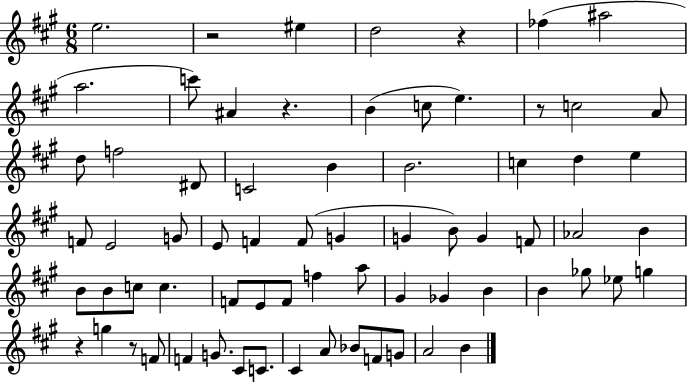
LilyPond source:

{
  \clef treble
  \numericTimeSignature
  \time 6/8
  \key a \major
  e''2. | r2 eis''4 | d''2 r4 | fes''4( ais''2 | \break a''2. | c'''8) ais'4 r4. | b'4( c''8 e''4.) | r8 c''2 a'8 | \break d''8 f''2 dis'8 | c'2 b'4 | b'2. | c''4 d''4 e''4 | \break f'8 e'2 g'8 | e'8 f'4 f'8( g'4 | g'4 b'8) g'4 f'8 | aes'2 b'4 | \break b'8 b'8 c''8 c''4. | f'8 e'8 f'8 f''4 a''8 | gis'4 ges'4 b'4 | b'4 ges''8 ees''8 g''4 | \break r4 g''4 r8 f'8 | f'4 g'8. cis'8 c'8. | cis'4 a'8 bes'8 f'8 g'8 | a'2 b'4 | \break \bar "|."
}